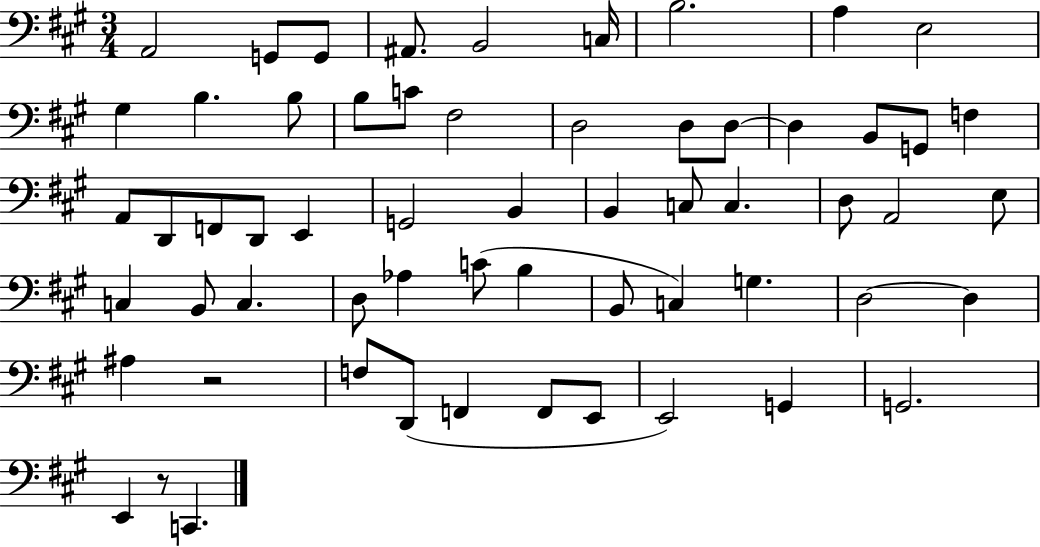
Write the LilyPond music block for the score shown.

{
  \clef bass
  \numericTimeSignature
  \time 3/4
  \key a \major
  a,2 g,8 g,8 | ais,8. b,2 c16 | b2. | a4 e2 | \break gis4 b4. b8 | b8 c'8 fis2 | d2 d8 d8~ | d4 b,8 g,8 f4 | \break a,8 d,8 f,8 d,8 e,4 | g,2 b,4 | b,4 c8 c4. | d8 a,2 e8 | \break c4 b,8 c4. | d8 aes4 c'8( b4 | b,8 c4) g4. | d2~ d4 | \break ais4 r2 | f8 d,8( f,4 f,8 e,8 | e,2) g,4 | g,2. | \break e,4 r8 c,4. | \bar "|."
}